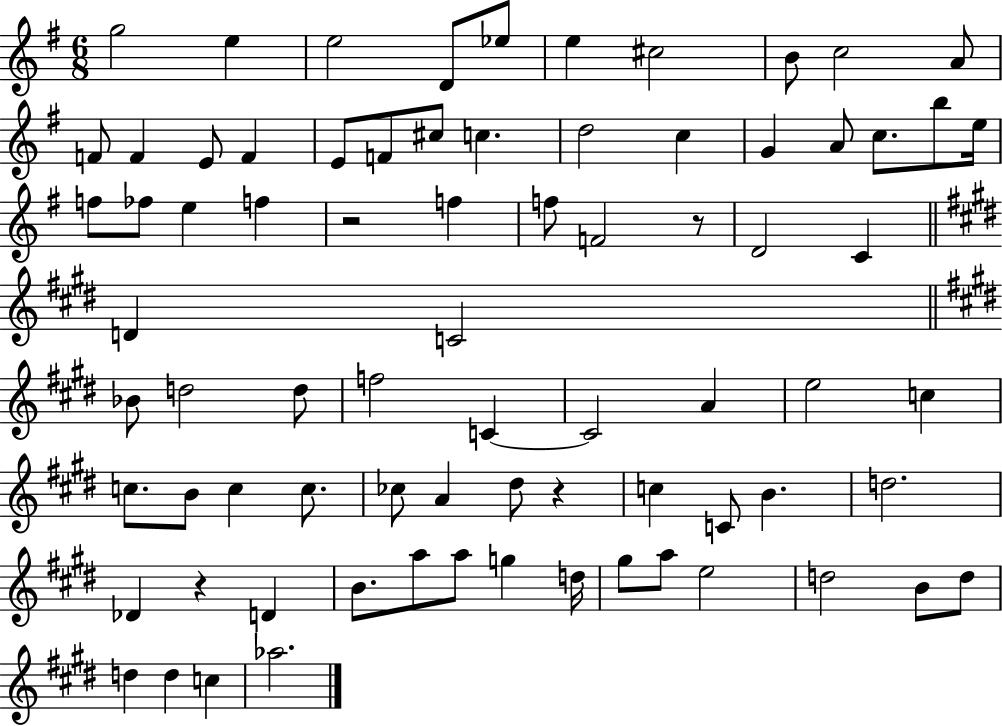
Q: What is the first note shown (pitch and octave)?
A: G5